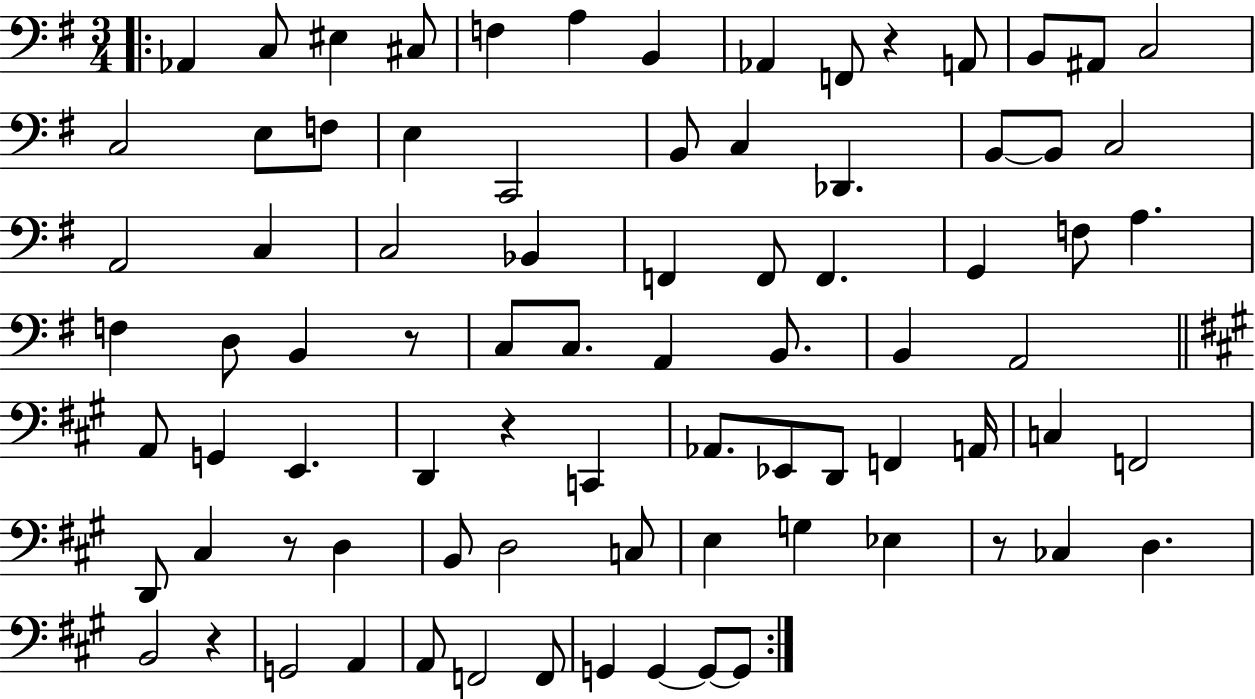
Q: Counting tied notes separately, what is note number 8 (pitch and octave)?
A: Ab2